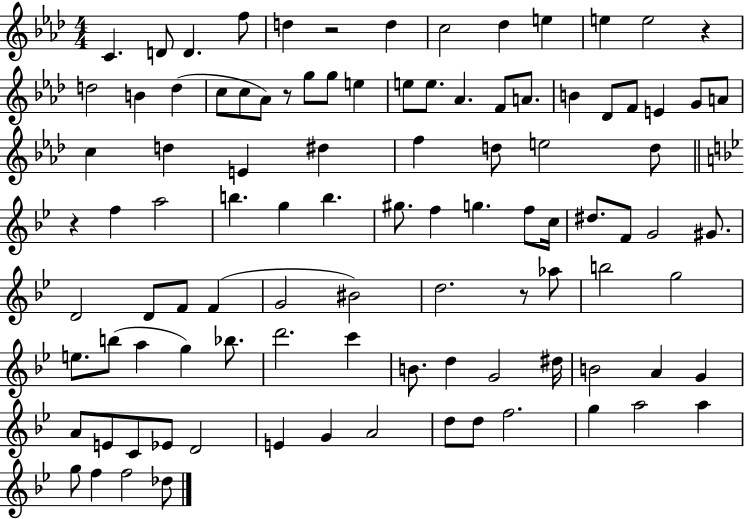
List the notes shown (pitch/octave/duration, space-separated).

C4/q. D4/e D4/q. F5/e D5/q R/h D5/q C5/h Db5/q E5/q E5/q E5/h R/q D5/h B4/q D5/q C5/e C5/e Ab4/e R/e G5/e G5/e E5/q E5/e E5/e. Ab4/q. F4/e A4/e. B4/q Db4/e F4/e E4/q G4/e A4/e C5/q D5/q E4/q D#5/q F5/q D5/e E5/h D5/e R/q F5/q A5/h B5/q. G5/q B5/q. G#5/e. F5/q G5/q. F5/e C5/s D#5/e. F4/e G4/h G#4/e. D4/h D4/e F4/e F4/q G4/h B#4/h D5/h. R/e Ab5/e B5/h G5/h E5/e. B5/e A5/q G5/q Bb5/e. D6/h. C6/q B4/e. D5/q G4/h D#5/s B4/h A4/q G4/q A4/e E4/e C4/e Eb4/e D4/h E4/q G4/q A4/h D5/e D5/e F5/h. G5/q A5/h A5/q G5/e F5/q F5/h Db5/e